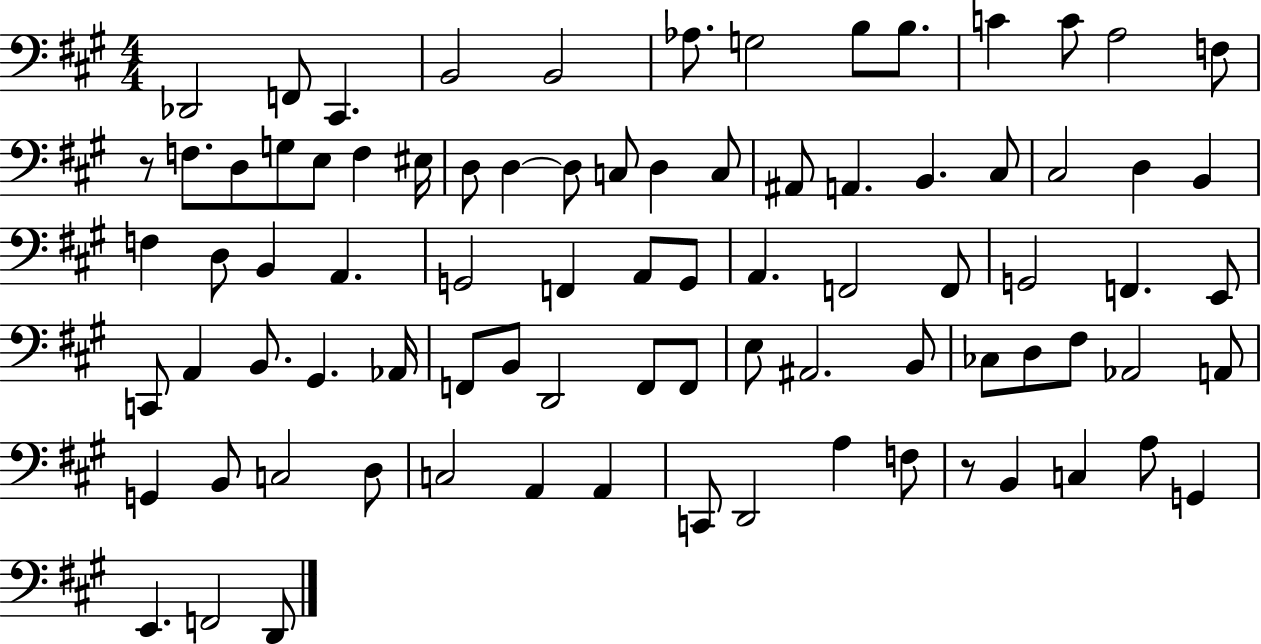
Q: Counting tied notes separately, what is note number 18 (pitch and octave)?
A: F3